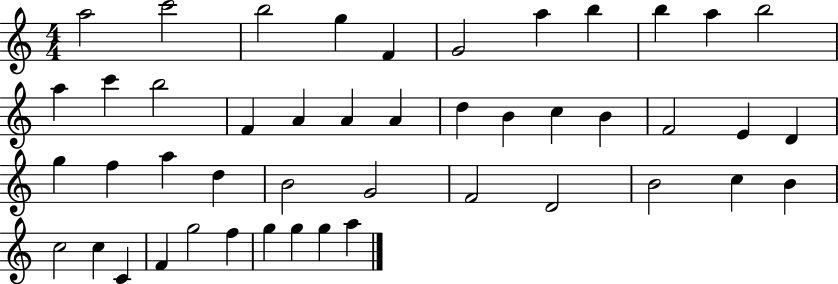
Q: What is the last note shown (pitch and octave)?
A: A5